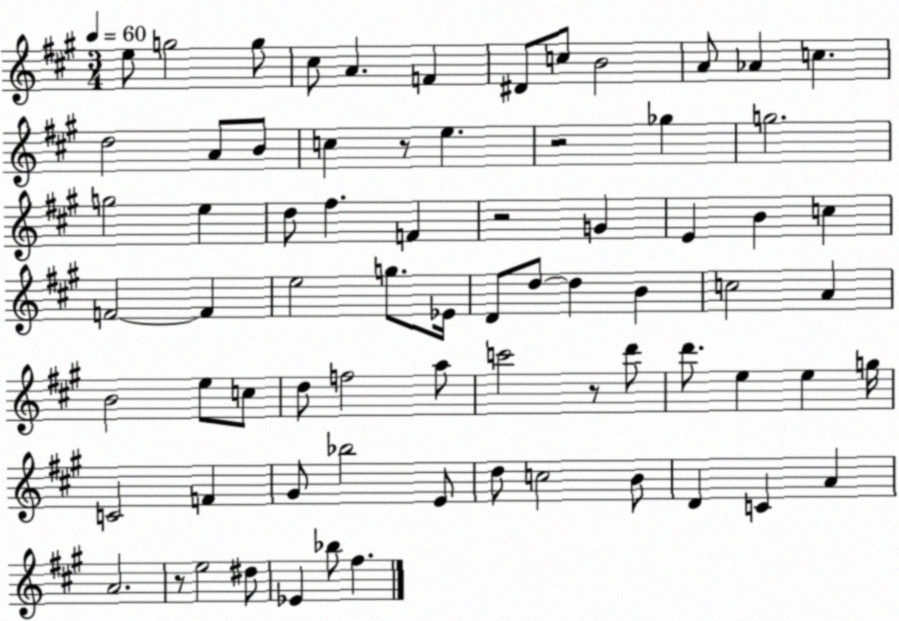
X:1
T:
M:3/4
L:1/8
Q:1/4=60
K:A
e =g4 =g | c A3 =F2 | ^D =c B4 | A _A2 =c3 |
d4 A B | =c2 z e3 | z4 _g2 | =g6 |
=g4 e2 | d f3 =F2 | z4 =G2 | E2 B2 =c2 |
=F4- =F2 | e4 =g3/2 _E/2 | D d- d2 B2 | =c4 A2 |
B4 e =c | d =f4 a | =c'4 z d' | d'3/2 e2 e2 =g/2 |
=C4 =F2 | G _b4 E | d =c4 B | D2 =C2 A2 |
A6 | z e4 ^d | _E2 _b f3 |]